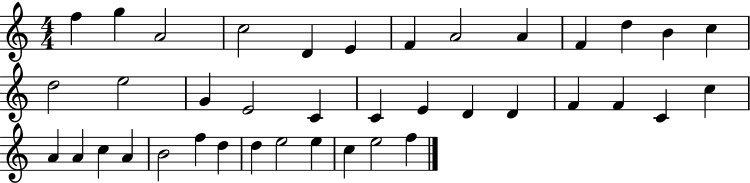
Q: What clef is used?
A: treble